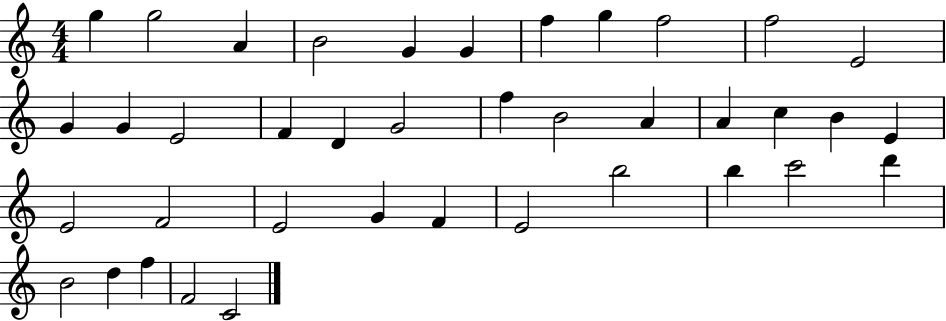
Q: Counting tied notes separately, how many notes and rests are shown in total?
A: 39